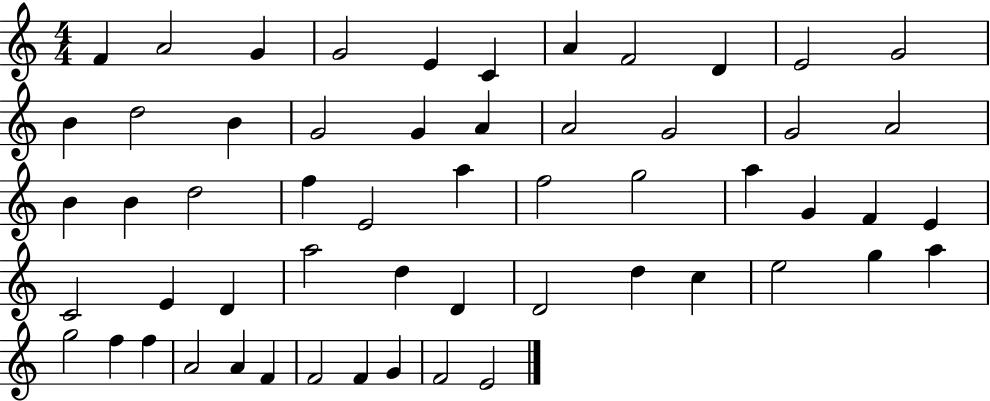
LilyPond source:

{
  \clef treble
  \numericTimeSignature
  \time 4/4
  \key c \major
  f'4 a'2 g'4 | g'2 e'4 c'4 | a'4 f'2 d'4 | e'2 g'2 | \break b'4 d''2 b'4 | g'2 g'4 a'4 | a'2 g'2 | g'2 a'2 | \break b'4 b'4 d''2 | f''4 e'2 a''4 | f''2 g''2 | a''4 g'4 f'4 e'4 | \break c'2 e'4 d'4 | a''2 d''4 d'4 | d'2 d''4 c''4 | e''2 g''4 a''4 | \break g''2 f''4 f''4 | a'2 a'4 f'4 | f'2 f'4 g'4 | f'2 e'2 | \break \bar "|."
}